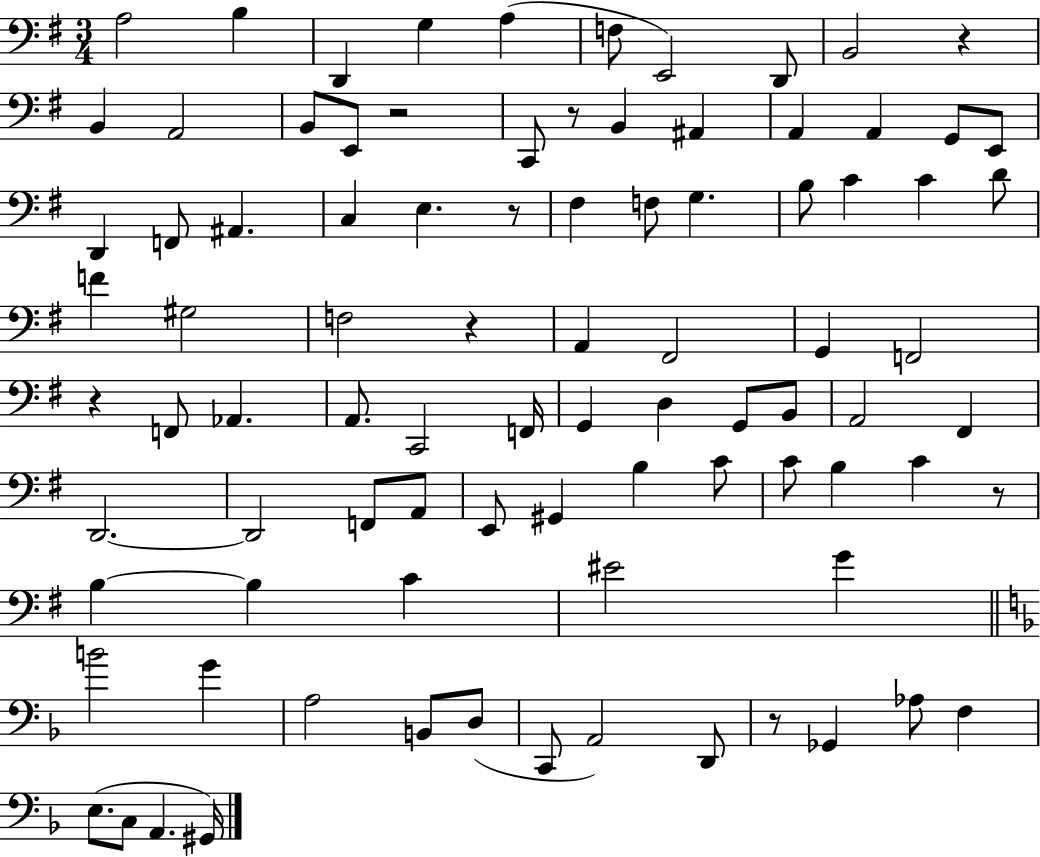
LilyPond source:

{
  \clef bass
  \numericTimeSignature
  \time 3/4
  \key g \major
  a2 b4 | d,4 g4 a4( | f8 e,2) d,8 | b,2 r4 | \break b,4 a,2 | b,8 e,8 r2 | c,8 r8 b,4 ais,4 | a,4 a,4 g,8 e,8 | \break d,4 f,8 ais,4. | c4 e4. r8 | fis4 f8 g4. | b8 c'4 c'4 d'8 | \break f'4 gis2 | f2 r4 | a,4 fis,2 | g,4 f,2 | \break r4 f,8 aes,4. | a,8. c,2 f,16 | g,4 d4 g,8 b,8 | a,2 fis,4 | \break d,2.~ | d,2 f,8 a,8 | e,8 gis,4 b4 c'8 | c'8 b4 c'4 r8 | \break b4~ b4 c'4 | eis'2 g'4 | \bar "||" \break \key f \major b'2 g'4 | a2 b,8 d8( | c,8 a,2) d,8 | r8 ges,4 aes8 f4 | \break e8.( c8 a,4. gis,16) | \bar "|."
}